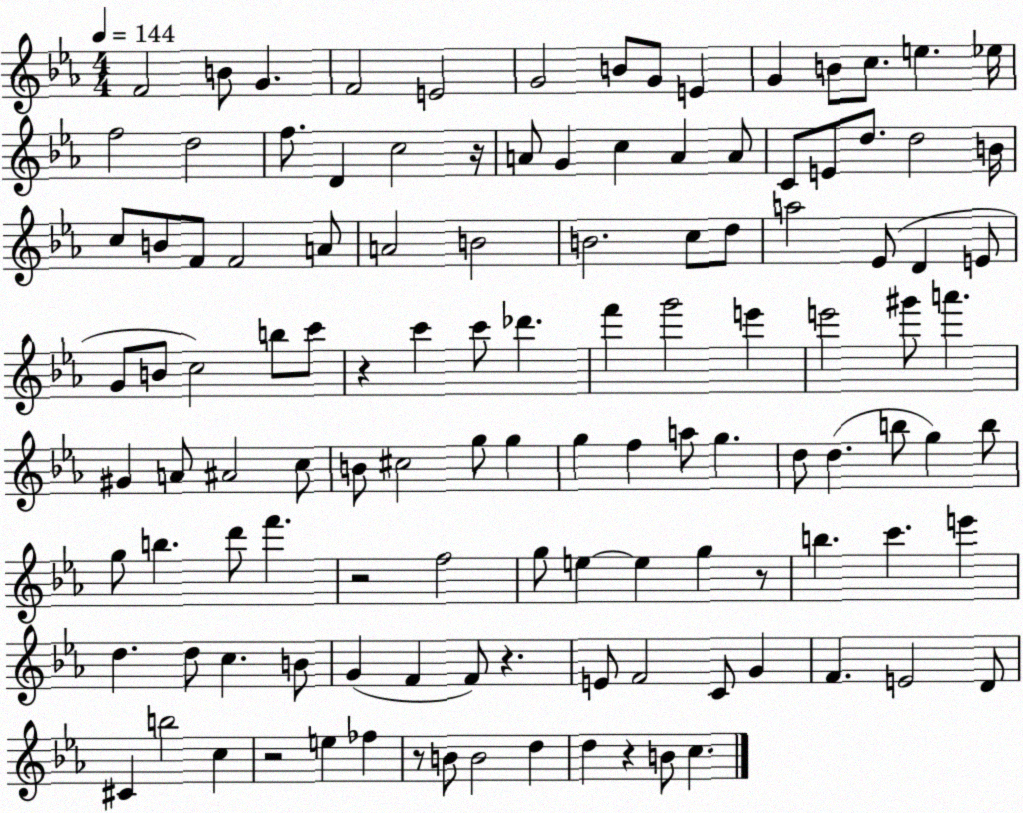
X:1
T:
M:4/4
L:1/8
Q:1/4=144
K:Eb
F4 =B G3 | F4 =E4 | G4 =B G =E2 | G2 =B c3/2 =e3 _e/2 |
f4 d4 | f3/2 D2 c4 z/2 | =A G2 c2 =A2 =A | C =E d3/2 d4 =B/2 |
c =B F F4 =A | =A4 =B4 | =B6 c d | =a4 (E D2 =E |
G =B c4) =b c' | z2 c'2 c' _d'3 | f'2 g'4 =e'2 | =e'4 ^g' =a'3 |
^G2 =A ^A4 c | =B ^c4 g g2 | g2 f2 =a g3 | d (d3 =b g2) =b |
g =b3 d' f'3 | z4 f4 | g =e2- =e2 g2 z | =b3 c'3 =e'2 |
d3 d c3 =B | (G2 F2 F) z3 | =E F4 C G2 | F3 =E4 D |
^C2 =b4 =c2 | z4 =e2 _f2 | z =B =B4 d2 | d2 z2 =B c3 |]